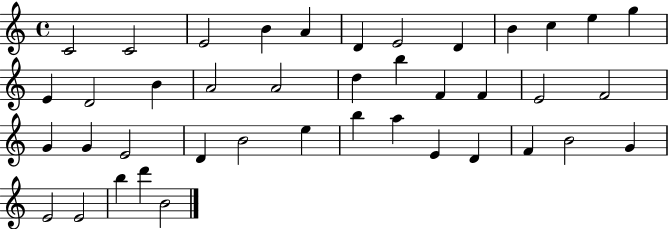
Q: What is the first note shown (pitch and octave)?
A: C4